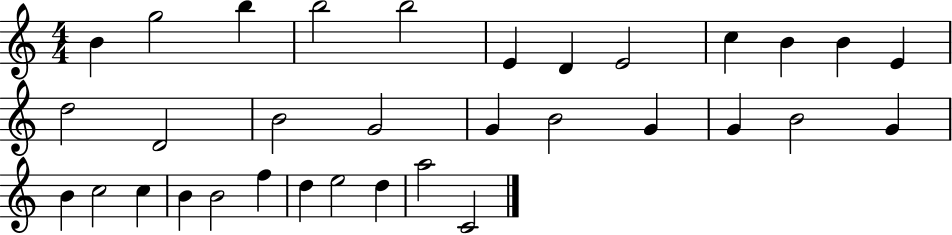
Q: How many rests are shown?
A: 0